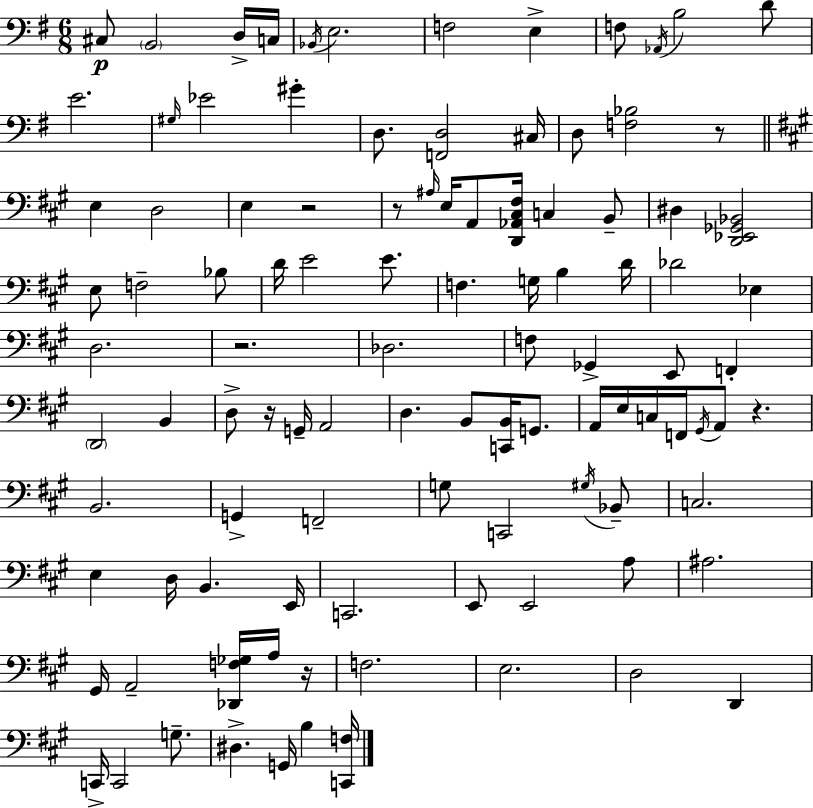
C#3/e B2/h D3/s C3/s {Bb2/s} E3/h. F3/h E3/q F3/e {Ab2/s} B3/h D4/e E4/h. {G#3/s} Eb4/h G#4/q D3/e. [F2,D3]/h C#3/s D3/e [F3,Bb3]/h R/e E3/q D3/h E3/q R/h R/e {A#3/s} E3/s A2/e [D2,Ab2,C#3,F#3]/s C3/q B2/e D#3/q [D2,Eb2,Gb2,Bb2]/h E3/e F3/h Bb3/e D4/s E4/h E4/e. F3/q. G3/s B3/q D4/s Db4/h Eb3/q D3/h. R/h. Db3/h. F3/e Gb2/q E2/e F2/q D2/h B2/q D3/e R/s G2/s A2/h D3/q. B2/e [C2,B2]/s G2/e. A2/s E3/s C3/s F2/s {G#2/s} A2/e R/q. B2/h. G2/q F2/h G3/e C2/h {G#3/s} Bb2/e C3/h. E3/q D3/s B2/q. E2/s C2/h. E2/e E2/h A3/e A#3/h. G#2/s A2/h [Db2,F3,Gb3]/s A3/s R/s F3/h. E3/h. D3/h D2/q C2/s C2/h G3/e. D#3/q. G2/s B3/q [C2,F3]/s